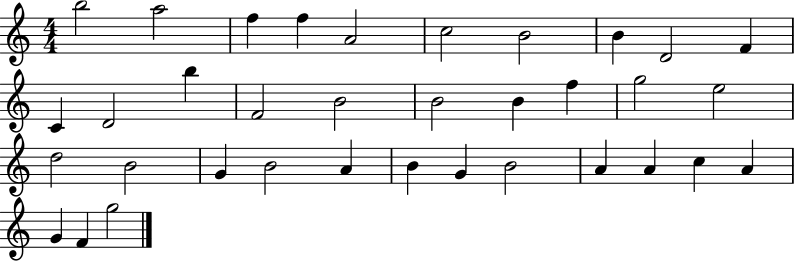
{
  \clef treble
  \numericTimeSignature
  \time 4/4
  \key c \major
  b''2 a''2 | f''4 f''4 a'2 | c''2 b'2 | b'4 d'2 f'4 | \break c'4 d'2 b''4 | f'2 b'2 | b'2 b'4 f''4 | g''2 e''2 | \break d''2 b'2 | g'4 b'2 a'4 | b'4 g'4 b'2 | a'4 a'4 c''4 a'4 | \break g'4 f'4 g''2 | \bar "|."
}